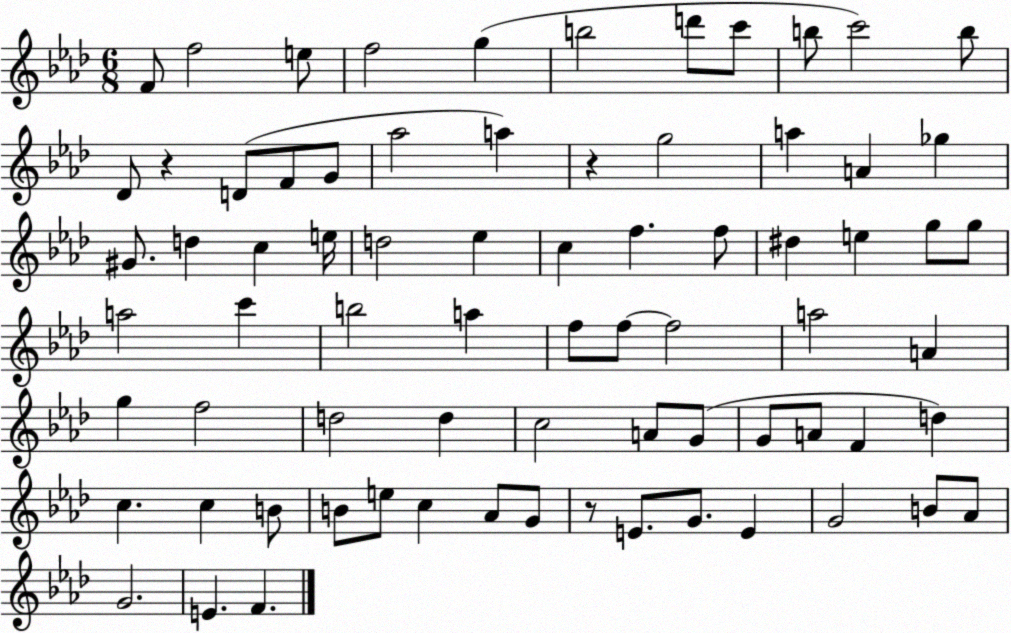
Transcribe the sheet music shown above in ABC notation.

X:1
T:
M:6/8
L:1/8
K:Ab
F f4 =e | f4 (g2 | =b4 =d' c' | =b c'4) =b |
D z2 (=D F G | a4 =a2) | z2 g4 | =a2 =A2 _g2 |
^G3/2 =d2 c2 =e/2 | =d4 e2 | c2 f3 f | ^d2 =e2 g g |
=a4 c'2 | =b4 =a2 | f f- f4 | =a4 =A2 |
g2 f4 | =d4 =d2 | c4 =A (G | G =A F2 =d2) |
c3 c2 =B | =B =e c2 A G | z =E3/2 G3/2 =E2 | G4 =B A |
G6 | =E3 F3 |]